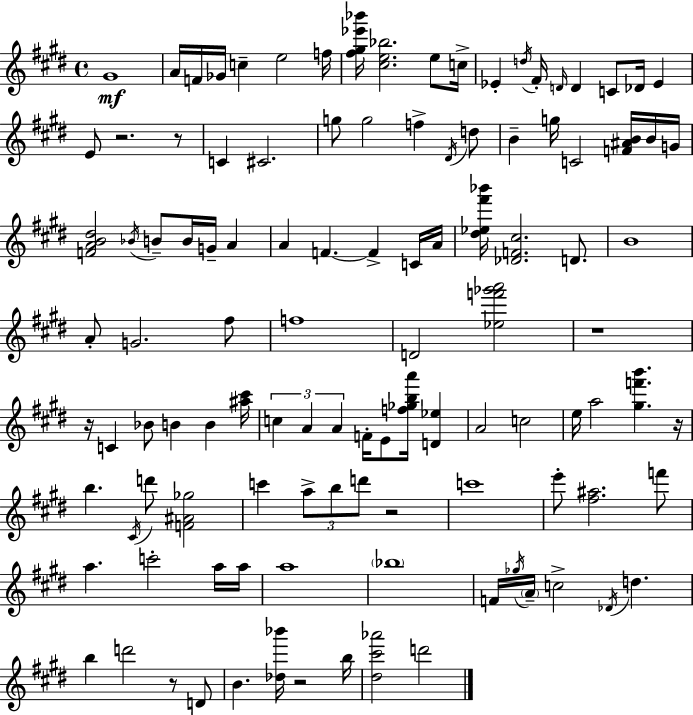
X:1
T:
M:C
L:1/8
K:E
!mf!G8 | A/2 =F/2 _G/2 !tenuto!=c2 e4 =f/2 | [fg_e'_b']/2 [c=e_b]6 =e !accent!=c/2 | ._E2 {/=d/2} .F/2 {=D/2} =D2 =C _D/2 _E2 |
E z6 z | =C2 ^C6 | =g =g4 !accent!=f2 {/D/2} =d | !tenuto!B2 =g/2 =C4 [=F^AB]/2 B/2 =G/2 |
[=FABd]4 {/_B/2} !tenuto!=B =B/2 !tenuto!=G/2 A2 | A2 =F3- !accent!=F2 =C/2 A/2 | [d_ef'_b']/2 [_D=Fc]6 =D3/2 | B8 |
.A =G6 f | =f8 | =D4 [_e=f'_g'a']4 | z8 |
z/2 =C2 _B =B2 =B2 [^a^c']/2 | (3=c2 A2 A2 .=F/2 E [=f_gba']/2 [=D_e]2 | A4 =c4 | e/2 a4 [g=f'b']3 z/2 |
b3 {/C/2} =d' [=F^A_g]4 | =c'2 (3!accent!a b =d' z4 | =c'8 | .e' [f^a]6 =f' |
a3 .=c'4 a/2 a/2 | a8 | _b8 | =F/2 {/_g/2} !tenuto!A/2 !accent!=c4 {/_D/2} =d3 |
b2 =d'4 z =D | B3 [_d_b']/2 z4 =b/2 | [dc'_a']4 =d'4 |]